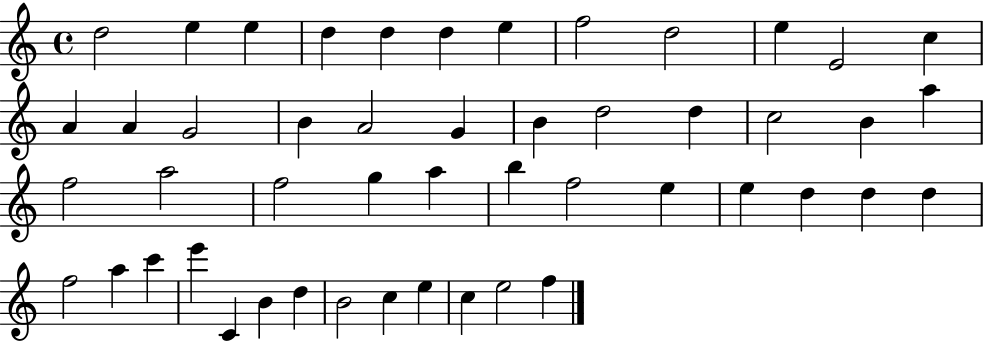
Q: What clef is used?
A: treble